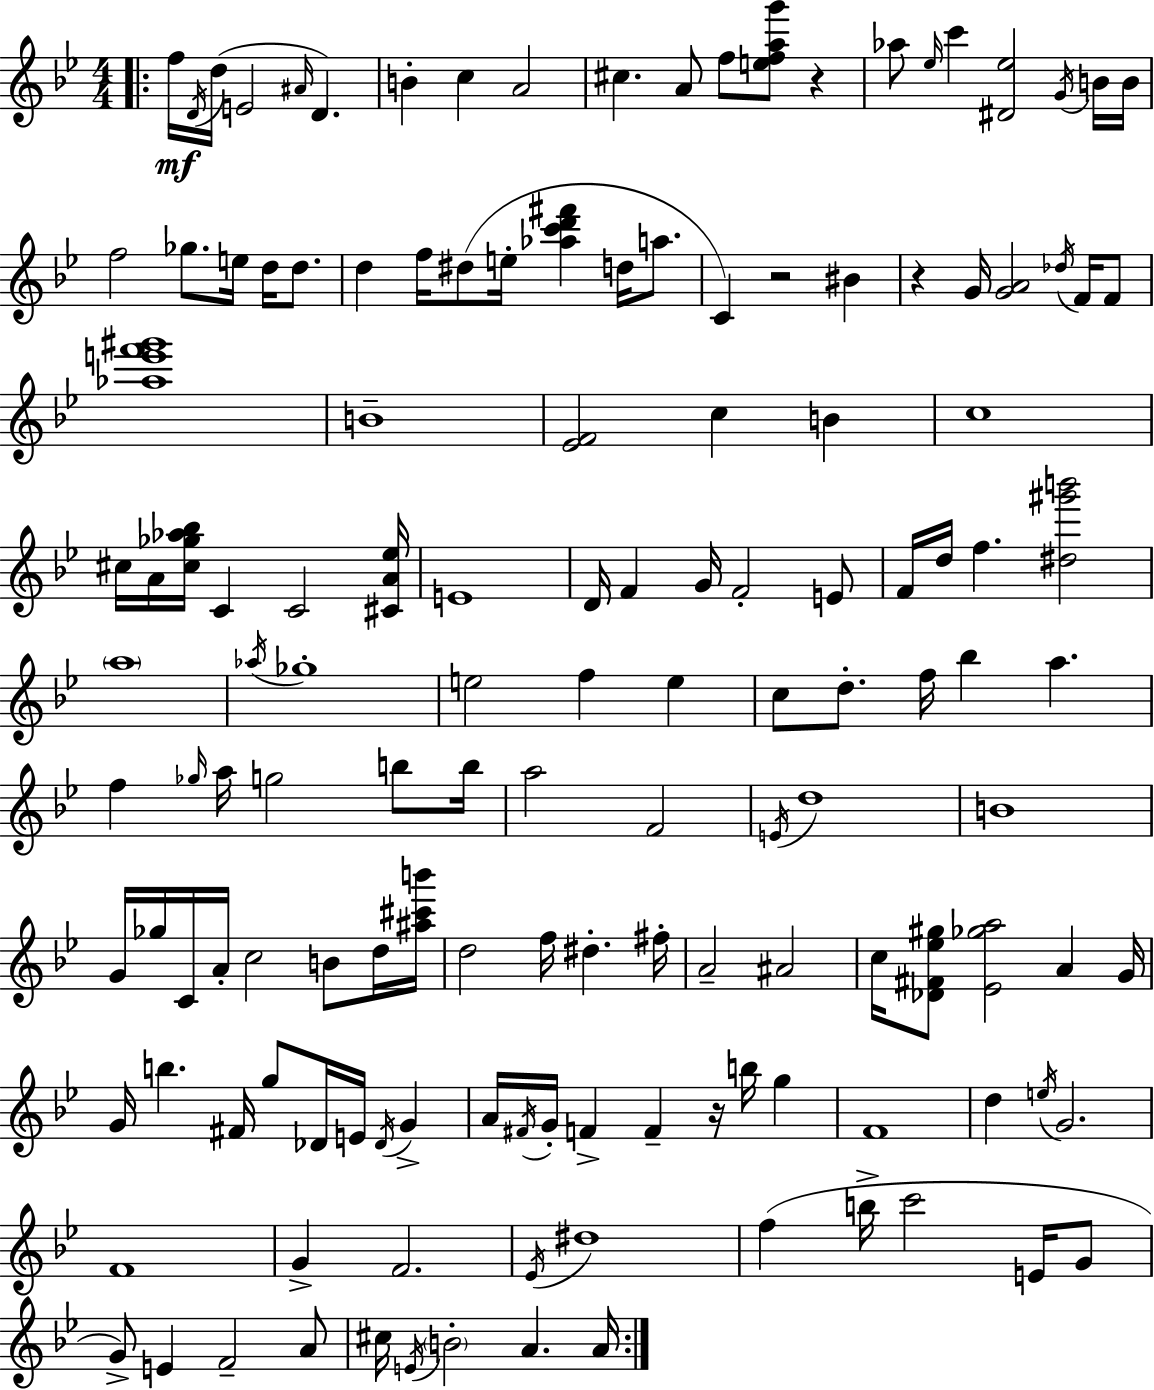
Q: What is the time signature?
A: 4/4